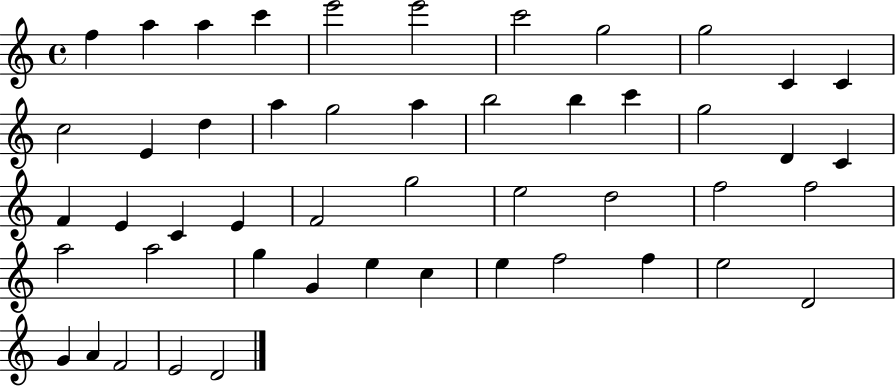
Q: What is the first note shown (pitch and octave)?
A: F5